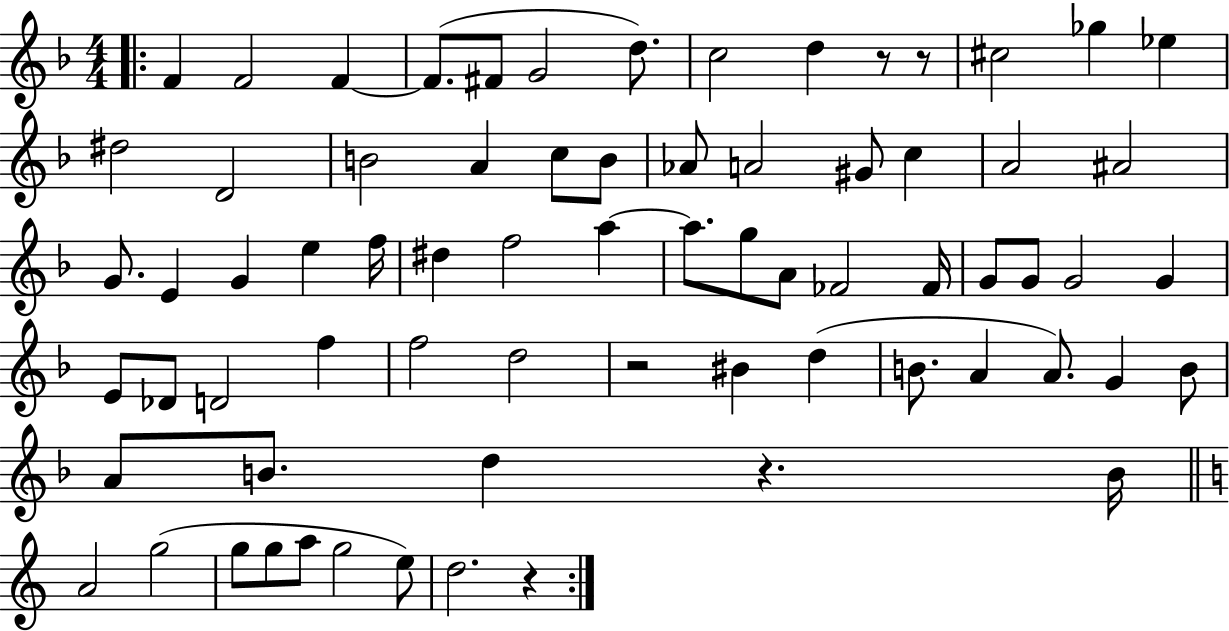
X:1
T:
M:4/4
L:1/8
K:F
|: F2 F4 F2- | (F3/2 ^F G4 d3/2) | c4 d2 z z | ^c4 _g2 _e2 |
^d4 =D4 | =B4 A2 c =B | _A =A4 ^G c2 | A4 ^A4 |
G3/2 E2 G2 e2 f/2 | ^d2 f4 a2- | a3/2 g A _F4 _F/2 | G G G4 G2 |
E _D =D4 f2 | f4 d4 | z4 ^B2 (d2 | =B3/2 A2 A3/2) G2 =B |
A =B3/2 d2 z3 =B/2 ||
K:Am
A4 (g4 | g g a g4 e) | d6 z2 :|